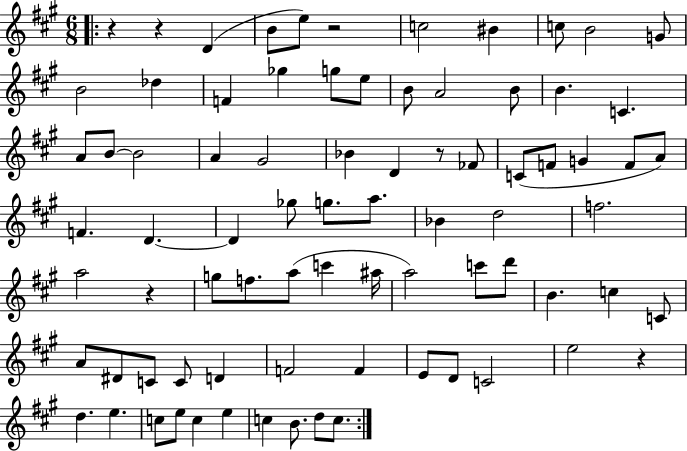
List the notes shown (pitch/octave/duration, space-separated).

R/q R/q D4/q B4/e E5/e R/h C5/h B#4/q C5/e B4/h G4/e B4/h Db5/q F4/q Gb5/q G5/e E5/e B4/e A4/h B4/e B4/q. C4/q. A4/e B4/e B4/h A4/q G#4/h Bb4/q D4/q R/e Fb4/e C4/e F4/e G4/q F4/e A4/e F4/q. D4/q. D4/q Gb5/e G5/e. A5/e. Bb4/q D5/h F5/h. A5/h R/q G5/e F5/e. A5/e C6/q A#5/s A5/h C6/e D6/e B4/q. C5/q C4/e A4/e D#4/e C4/e C4/e D4/q F4/h F4/q E4/e D4/e C4/h E5/h R/q D5/q. E5/q. C5/e E5/e C5/q E5/q C5/q B4/e. D5/e C5/e.